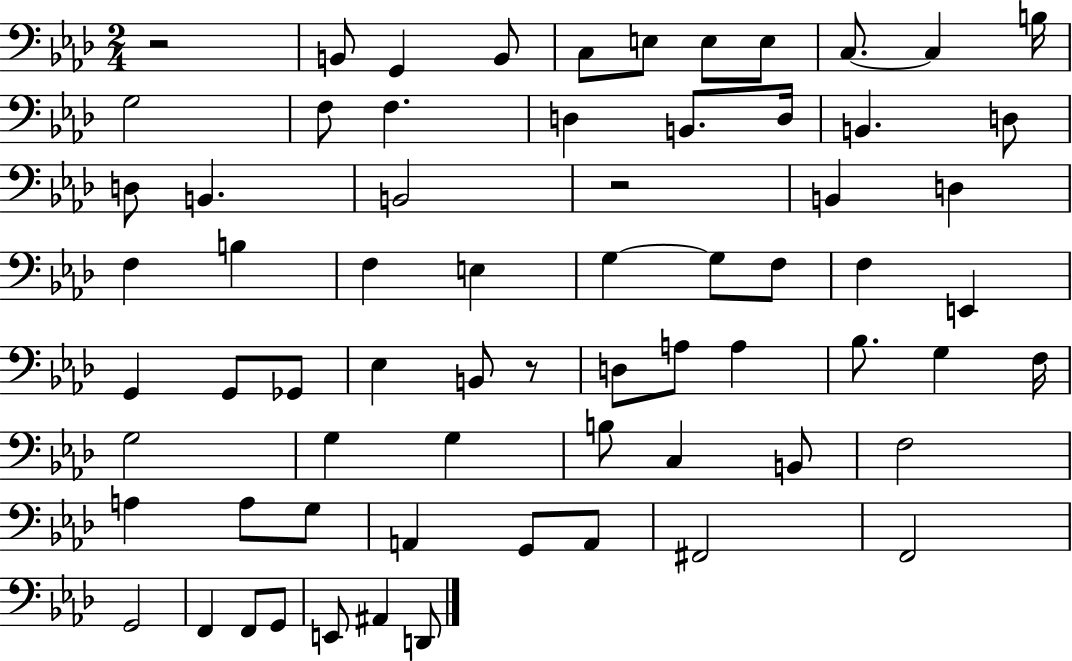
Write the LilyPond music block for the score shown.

{
  \clef bass
  \numericTimeSignature
  \time 2/4
  \key aes \major
  r2 | b,8 g,4 b,8 | c8 e8 e8 e8 | c8.~ c4 b16 | \break g2 | f8 f4. | d4 b,8. d16 | b,4. d8 | \break d8 b,4. | b,2 | r2 | b,4 d4 | \break f4 b4 | f4 e4 | g4~ g8 f8 | f4 e,4 | \break g,4 g,8 ges,8 | ees4 b,8 r8 | d8 a8 a4 | bes8. g4 f16 | \break g2 | g4 g4 | b8 c4 b,8 | f2 | \break a4 a8 g8 | a,4 g,8 a,8 | fis,2 | f,2 | \break g,2 | f,4 f,8 g,8 | e,8 ais,4 d,8 | \bar "|."
}